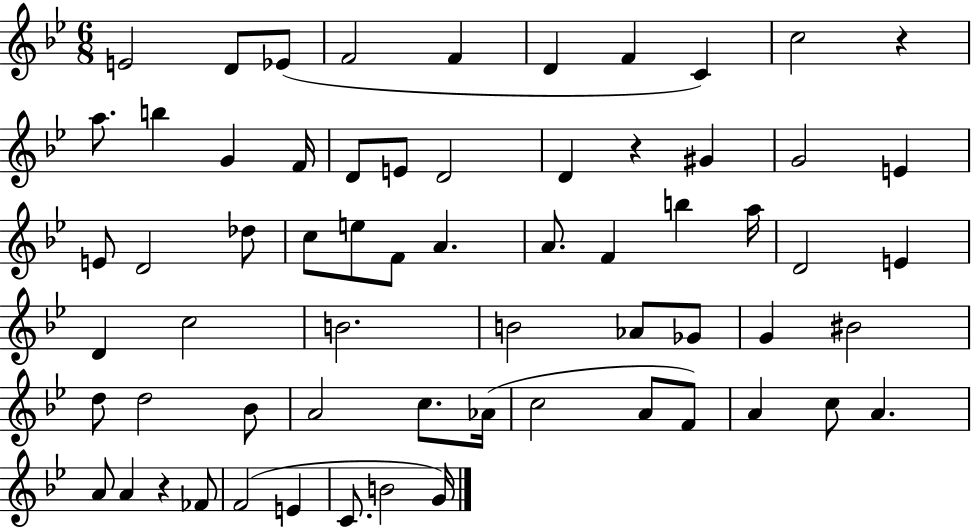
X:1
T:
M:6/8
L:1/8
K:Bb
=E4 D (_E | F4 F2 | D2 F2 C2) | c4 z2 |
a3/2 =b2 G2 F/2 | D =E D4 | D2 z2 ^G2 | G4 =E2 |
=E D4 _d | c =e F A3 | A3/2 F2 =b2 a/2 | D4 =E2 |
D2 c4 | =B6 | =B4 _A _G | G2 ^B4 |
d d4 B | A4 c3/2 (_A/2 | c4 A F) | A2 c A3 |
A A2 z2 _F | (F4 =E2 | C3/2 =B4 G/2) |]